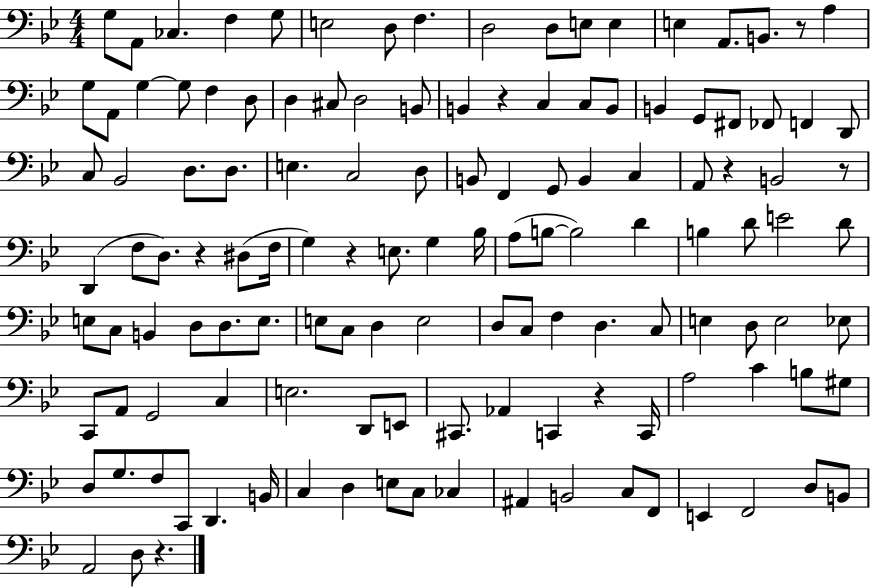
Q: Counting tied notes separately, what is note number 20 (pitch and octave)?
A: G3